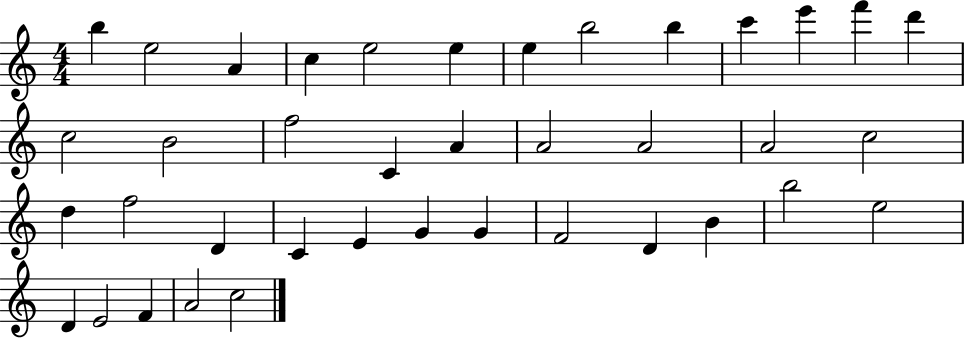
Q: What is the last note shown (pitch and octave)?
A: C5